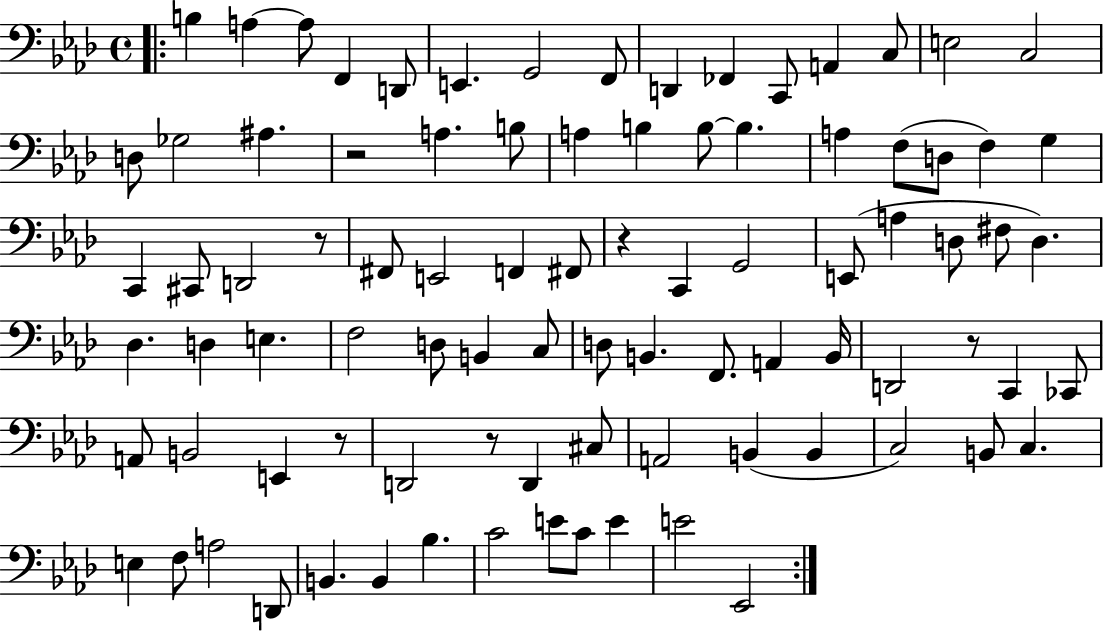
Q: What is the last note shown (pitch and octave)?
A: Eb2